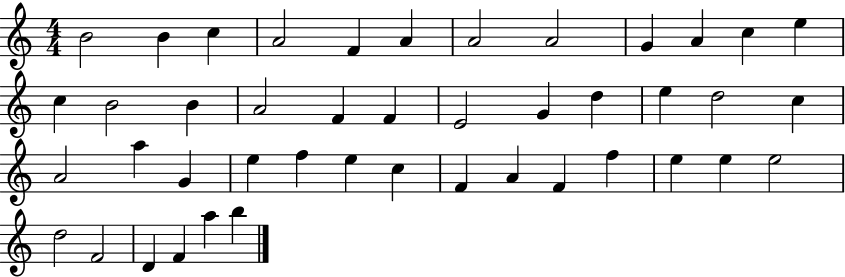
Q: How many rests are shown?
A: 0